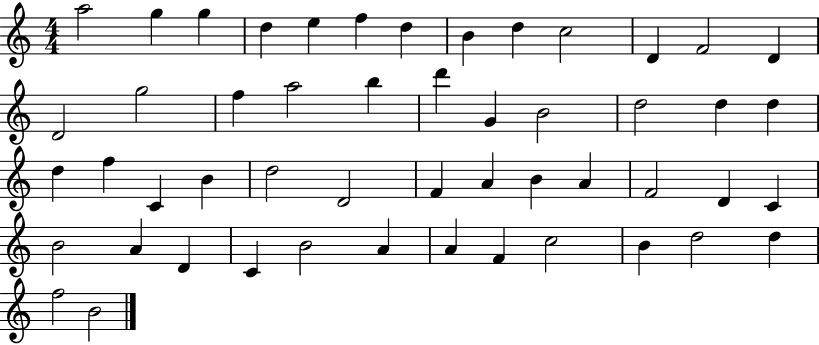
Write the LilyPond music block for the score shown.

{
  \clef treble
  \numericTimeSignature
  \time 4/4
  \key c \major
  a''2 g''4 g''4 | d''4 e''4 f''4 d''4 | b'4 d''4 c''2 | d'4 f'2 d'4 | \break d'2 g''2 | f''4 a''2 b''4 | d'''4 g'4 b'2 | d''2 d''4 d''4 | \break d''4 f''4 c'4 b'4 | d''2 d'2 | f'4 a'4 b'4 a'4 | f'2 d'4 c'4 | \break b'2 a'4 d'4 | c'4 b'2 a'4 | a'4 f'4 c''2 | b'4 d''2 d''4 | \break f''2 b'2 | \bar "|."
}